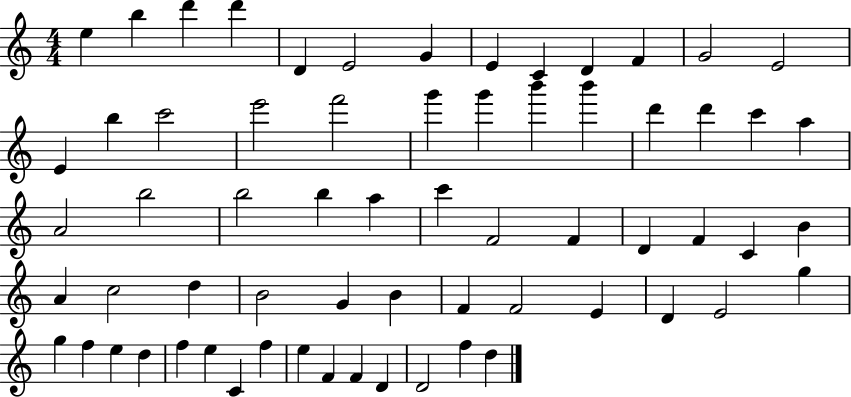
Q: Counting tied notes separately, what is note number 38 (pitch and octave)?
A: B4